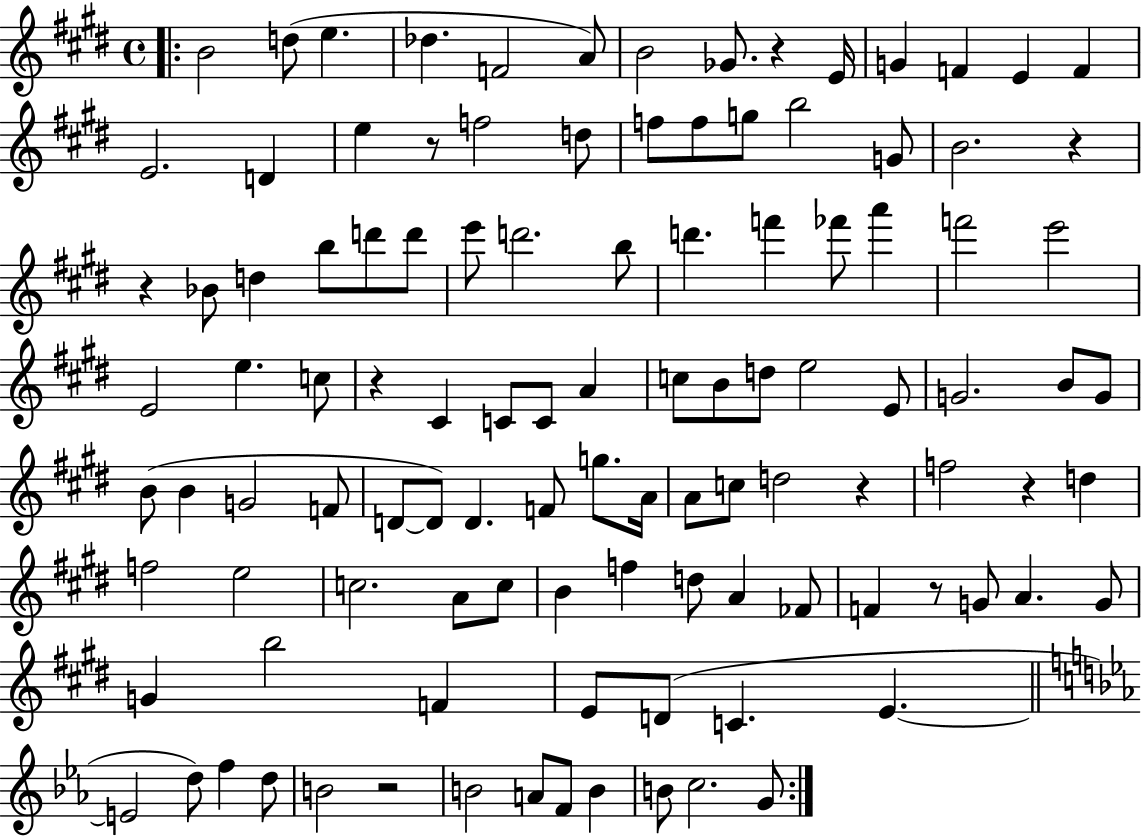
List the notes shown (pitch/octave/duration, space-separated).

B4/h D5/e E5/q. Db5/q. F4/h A4/e B4/h Gb4/e. R/q E4/s G4/q F4/q E4/q F4/q E4/h. D4/q E5/q R/e F5/h D5/e F5/e F5/e G5/e B5/h G4/e B4/h. R/q R/q Bb4/e D5/q B5/e D6/e D6/e E6/e D6/h. B5/e D6/q. F6/q Fb6/e A6/q F6/h E6/h E4/h E5/q. C5/e R/q C#4/q C4/e C4/e A4/q C5/e B4/e D5/e E5/h E4/e G4/h. B4/e G4/e B4/e B4/q G4/h F4/e D4/e D4/e D4/q. F4/e G5/e. A4/s A4/e C5/e D5/h R/q F5/h R/q D5/q F5/h E5/h C5/h. A4/e C5/e B4/q F5/q D5/e A4/q Fb4/e F4/q R/e G4/e A4/q. G4/e G4/q B5/h F4/q E4/e D4/e C4/q. E4/q. E4/h D5/e F5/q D5/e B4/h R/h B4/h A4/e F4/e B4/q B4/e C5/h. G4/e